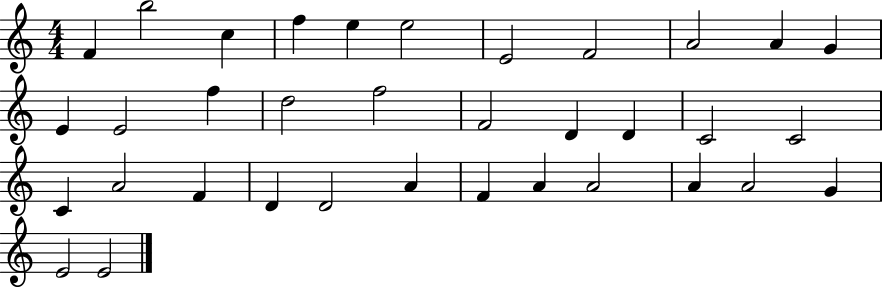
{
  \clef treble
  \numericTimeSignature
  \time 4/4
  \key c \major
  f'4 b''2 c''4 | f''4 e''4 e''2 | e'2 f'2 | a'2 a'4 g'4 | \break e'4 e'2 f''4 | d''2 f''2 | f'2 d'4 d'4 | c'2 c'2 | \break c'4 a'2 f'4 | d'4 d'2 a'4 | f'4 a'4 a'2 | a'4 a'2 g'4 | \break e'2 e'2 | \bar "|."
}